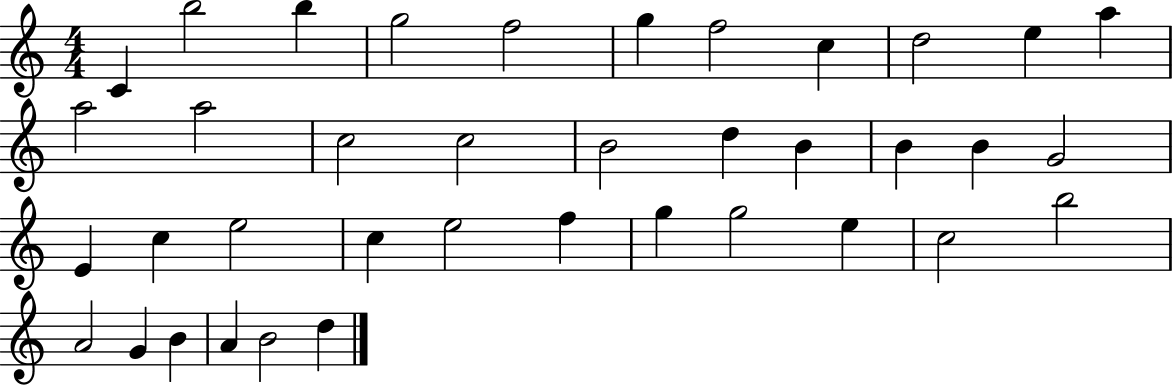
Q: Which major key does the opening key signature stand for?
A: C major